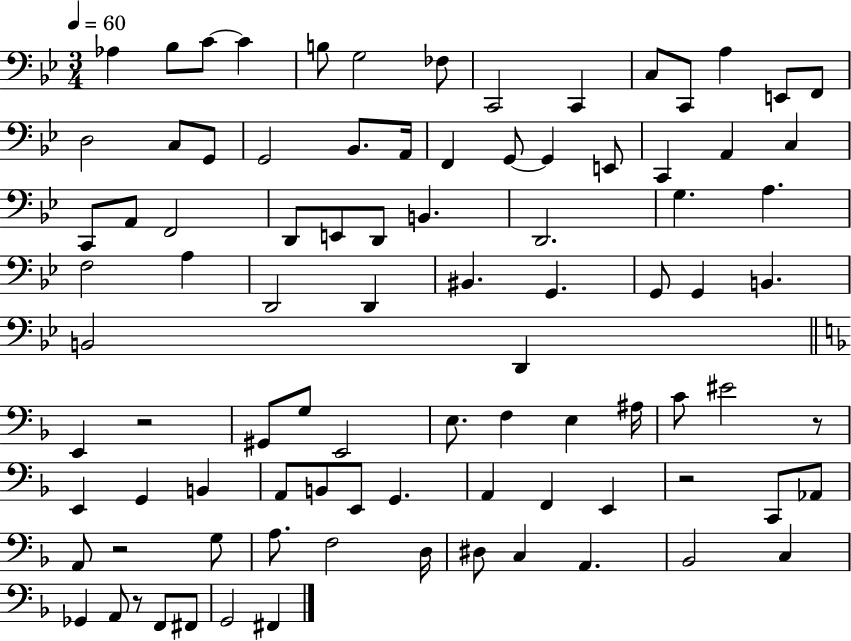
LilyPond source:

{
  \clef bass
  \numericTimeSignature
  \time 3/4
  \key bes \major
  \tempo 4 = 60
  aes4 bes8 c'8~ c'4 | b8 g2 fes8 | c,2 c,4 | c8 c,8 a4 e,8 f,8 | \break d2 c8 g,8 | g,2 bes,8. a,16 | f,4 g,8~ g,4 e,8 | c,4 a,4 c4 | \break c,8 a,8 f,2 | d,8 e,8 d,8 b,4. | d,2. | g4. a4. | \break f2 a4 | d,2 d,4 | bis,4. g,4. | g,8 g,4 b,4. | \break b,2 d,4 | \bar "||" \break \key f \major e,4 r2 | gis,8 g8 e,2 | e8. f4 e4 ais16 | c'8 eis'2 r8 | \break e,4 g,4 b,4 | a,8 b,8 e,8 g,4. | a,4 f,4 e,4 | r2 c,8 aes,8 | \break a,8 r2 g8 | a8. f2 d16 | dis8 c4 a,4. | bes,2 c4 | \break ges,4 a,8 r8 f,8 fis,8 | g,2 fis,4 | \bar "|."
}